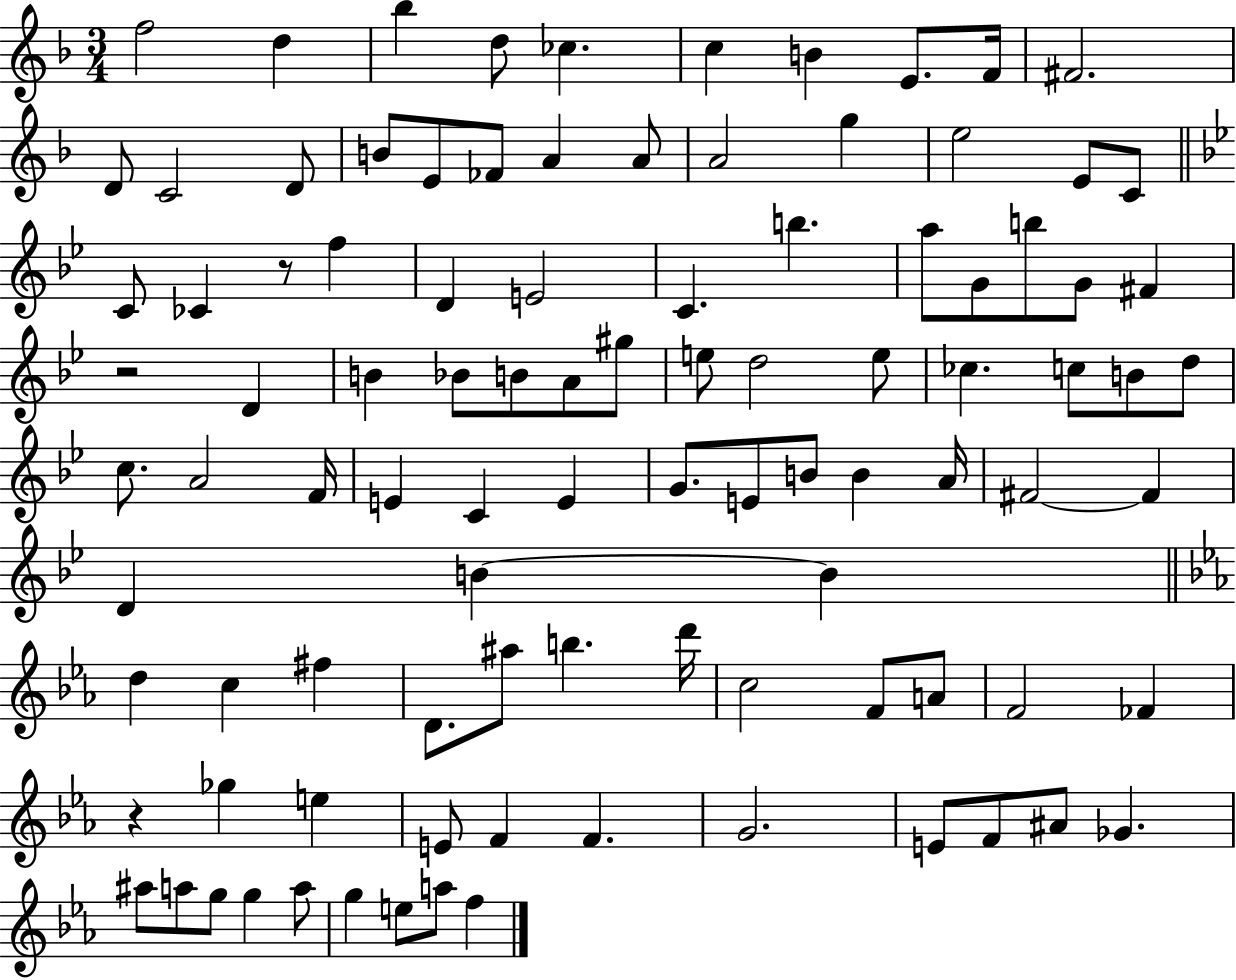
F5/h D5/q Bb5/q D5/e Cb5/q. C5/q B4/q E4/e. F4/s F#4/h. D4/e C4/h D4/e B4/e E4/e Fb4/e A4/q A4/e A4/h G5/q E5/h E4/e C4/e C4/e Cb4/q R/e F5/q D4/q E4/h C4/q. B5/q. A5/e G4/e B5/e G4/e F#4/q R/h D4/q B4/q Bb4/e B4/e A4/e G#5/e E5/e D5/h E5/e Cb5/q. C5/e B4/e D5/e C5/e. A4/h F4/s E4/q C4/q E4/q G4/e. E4/e B4/e B4/q A4/s F#4/h F#4/q D4/q B4/q B4/q D5/q C5/q F#5/q D4/e. A#5/e B5/q. D6/s C5/h F4/e A4/e F4/h Fb4/q R/q Gb5/q E5/q E4/e F4/q F4/q. G4/h. E4/e F4/e A#4/e Gb4/q. A#5/e A5/e G5/e G5/q A5/e G5/q E5/e A5/e F5/q